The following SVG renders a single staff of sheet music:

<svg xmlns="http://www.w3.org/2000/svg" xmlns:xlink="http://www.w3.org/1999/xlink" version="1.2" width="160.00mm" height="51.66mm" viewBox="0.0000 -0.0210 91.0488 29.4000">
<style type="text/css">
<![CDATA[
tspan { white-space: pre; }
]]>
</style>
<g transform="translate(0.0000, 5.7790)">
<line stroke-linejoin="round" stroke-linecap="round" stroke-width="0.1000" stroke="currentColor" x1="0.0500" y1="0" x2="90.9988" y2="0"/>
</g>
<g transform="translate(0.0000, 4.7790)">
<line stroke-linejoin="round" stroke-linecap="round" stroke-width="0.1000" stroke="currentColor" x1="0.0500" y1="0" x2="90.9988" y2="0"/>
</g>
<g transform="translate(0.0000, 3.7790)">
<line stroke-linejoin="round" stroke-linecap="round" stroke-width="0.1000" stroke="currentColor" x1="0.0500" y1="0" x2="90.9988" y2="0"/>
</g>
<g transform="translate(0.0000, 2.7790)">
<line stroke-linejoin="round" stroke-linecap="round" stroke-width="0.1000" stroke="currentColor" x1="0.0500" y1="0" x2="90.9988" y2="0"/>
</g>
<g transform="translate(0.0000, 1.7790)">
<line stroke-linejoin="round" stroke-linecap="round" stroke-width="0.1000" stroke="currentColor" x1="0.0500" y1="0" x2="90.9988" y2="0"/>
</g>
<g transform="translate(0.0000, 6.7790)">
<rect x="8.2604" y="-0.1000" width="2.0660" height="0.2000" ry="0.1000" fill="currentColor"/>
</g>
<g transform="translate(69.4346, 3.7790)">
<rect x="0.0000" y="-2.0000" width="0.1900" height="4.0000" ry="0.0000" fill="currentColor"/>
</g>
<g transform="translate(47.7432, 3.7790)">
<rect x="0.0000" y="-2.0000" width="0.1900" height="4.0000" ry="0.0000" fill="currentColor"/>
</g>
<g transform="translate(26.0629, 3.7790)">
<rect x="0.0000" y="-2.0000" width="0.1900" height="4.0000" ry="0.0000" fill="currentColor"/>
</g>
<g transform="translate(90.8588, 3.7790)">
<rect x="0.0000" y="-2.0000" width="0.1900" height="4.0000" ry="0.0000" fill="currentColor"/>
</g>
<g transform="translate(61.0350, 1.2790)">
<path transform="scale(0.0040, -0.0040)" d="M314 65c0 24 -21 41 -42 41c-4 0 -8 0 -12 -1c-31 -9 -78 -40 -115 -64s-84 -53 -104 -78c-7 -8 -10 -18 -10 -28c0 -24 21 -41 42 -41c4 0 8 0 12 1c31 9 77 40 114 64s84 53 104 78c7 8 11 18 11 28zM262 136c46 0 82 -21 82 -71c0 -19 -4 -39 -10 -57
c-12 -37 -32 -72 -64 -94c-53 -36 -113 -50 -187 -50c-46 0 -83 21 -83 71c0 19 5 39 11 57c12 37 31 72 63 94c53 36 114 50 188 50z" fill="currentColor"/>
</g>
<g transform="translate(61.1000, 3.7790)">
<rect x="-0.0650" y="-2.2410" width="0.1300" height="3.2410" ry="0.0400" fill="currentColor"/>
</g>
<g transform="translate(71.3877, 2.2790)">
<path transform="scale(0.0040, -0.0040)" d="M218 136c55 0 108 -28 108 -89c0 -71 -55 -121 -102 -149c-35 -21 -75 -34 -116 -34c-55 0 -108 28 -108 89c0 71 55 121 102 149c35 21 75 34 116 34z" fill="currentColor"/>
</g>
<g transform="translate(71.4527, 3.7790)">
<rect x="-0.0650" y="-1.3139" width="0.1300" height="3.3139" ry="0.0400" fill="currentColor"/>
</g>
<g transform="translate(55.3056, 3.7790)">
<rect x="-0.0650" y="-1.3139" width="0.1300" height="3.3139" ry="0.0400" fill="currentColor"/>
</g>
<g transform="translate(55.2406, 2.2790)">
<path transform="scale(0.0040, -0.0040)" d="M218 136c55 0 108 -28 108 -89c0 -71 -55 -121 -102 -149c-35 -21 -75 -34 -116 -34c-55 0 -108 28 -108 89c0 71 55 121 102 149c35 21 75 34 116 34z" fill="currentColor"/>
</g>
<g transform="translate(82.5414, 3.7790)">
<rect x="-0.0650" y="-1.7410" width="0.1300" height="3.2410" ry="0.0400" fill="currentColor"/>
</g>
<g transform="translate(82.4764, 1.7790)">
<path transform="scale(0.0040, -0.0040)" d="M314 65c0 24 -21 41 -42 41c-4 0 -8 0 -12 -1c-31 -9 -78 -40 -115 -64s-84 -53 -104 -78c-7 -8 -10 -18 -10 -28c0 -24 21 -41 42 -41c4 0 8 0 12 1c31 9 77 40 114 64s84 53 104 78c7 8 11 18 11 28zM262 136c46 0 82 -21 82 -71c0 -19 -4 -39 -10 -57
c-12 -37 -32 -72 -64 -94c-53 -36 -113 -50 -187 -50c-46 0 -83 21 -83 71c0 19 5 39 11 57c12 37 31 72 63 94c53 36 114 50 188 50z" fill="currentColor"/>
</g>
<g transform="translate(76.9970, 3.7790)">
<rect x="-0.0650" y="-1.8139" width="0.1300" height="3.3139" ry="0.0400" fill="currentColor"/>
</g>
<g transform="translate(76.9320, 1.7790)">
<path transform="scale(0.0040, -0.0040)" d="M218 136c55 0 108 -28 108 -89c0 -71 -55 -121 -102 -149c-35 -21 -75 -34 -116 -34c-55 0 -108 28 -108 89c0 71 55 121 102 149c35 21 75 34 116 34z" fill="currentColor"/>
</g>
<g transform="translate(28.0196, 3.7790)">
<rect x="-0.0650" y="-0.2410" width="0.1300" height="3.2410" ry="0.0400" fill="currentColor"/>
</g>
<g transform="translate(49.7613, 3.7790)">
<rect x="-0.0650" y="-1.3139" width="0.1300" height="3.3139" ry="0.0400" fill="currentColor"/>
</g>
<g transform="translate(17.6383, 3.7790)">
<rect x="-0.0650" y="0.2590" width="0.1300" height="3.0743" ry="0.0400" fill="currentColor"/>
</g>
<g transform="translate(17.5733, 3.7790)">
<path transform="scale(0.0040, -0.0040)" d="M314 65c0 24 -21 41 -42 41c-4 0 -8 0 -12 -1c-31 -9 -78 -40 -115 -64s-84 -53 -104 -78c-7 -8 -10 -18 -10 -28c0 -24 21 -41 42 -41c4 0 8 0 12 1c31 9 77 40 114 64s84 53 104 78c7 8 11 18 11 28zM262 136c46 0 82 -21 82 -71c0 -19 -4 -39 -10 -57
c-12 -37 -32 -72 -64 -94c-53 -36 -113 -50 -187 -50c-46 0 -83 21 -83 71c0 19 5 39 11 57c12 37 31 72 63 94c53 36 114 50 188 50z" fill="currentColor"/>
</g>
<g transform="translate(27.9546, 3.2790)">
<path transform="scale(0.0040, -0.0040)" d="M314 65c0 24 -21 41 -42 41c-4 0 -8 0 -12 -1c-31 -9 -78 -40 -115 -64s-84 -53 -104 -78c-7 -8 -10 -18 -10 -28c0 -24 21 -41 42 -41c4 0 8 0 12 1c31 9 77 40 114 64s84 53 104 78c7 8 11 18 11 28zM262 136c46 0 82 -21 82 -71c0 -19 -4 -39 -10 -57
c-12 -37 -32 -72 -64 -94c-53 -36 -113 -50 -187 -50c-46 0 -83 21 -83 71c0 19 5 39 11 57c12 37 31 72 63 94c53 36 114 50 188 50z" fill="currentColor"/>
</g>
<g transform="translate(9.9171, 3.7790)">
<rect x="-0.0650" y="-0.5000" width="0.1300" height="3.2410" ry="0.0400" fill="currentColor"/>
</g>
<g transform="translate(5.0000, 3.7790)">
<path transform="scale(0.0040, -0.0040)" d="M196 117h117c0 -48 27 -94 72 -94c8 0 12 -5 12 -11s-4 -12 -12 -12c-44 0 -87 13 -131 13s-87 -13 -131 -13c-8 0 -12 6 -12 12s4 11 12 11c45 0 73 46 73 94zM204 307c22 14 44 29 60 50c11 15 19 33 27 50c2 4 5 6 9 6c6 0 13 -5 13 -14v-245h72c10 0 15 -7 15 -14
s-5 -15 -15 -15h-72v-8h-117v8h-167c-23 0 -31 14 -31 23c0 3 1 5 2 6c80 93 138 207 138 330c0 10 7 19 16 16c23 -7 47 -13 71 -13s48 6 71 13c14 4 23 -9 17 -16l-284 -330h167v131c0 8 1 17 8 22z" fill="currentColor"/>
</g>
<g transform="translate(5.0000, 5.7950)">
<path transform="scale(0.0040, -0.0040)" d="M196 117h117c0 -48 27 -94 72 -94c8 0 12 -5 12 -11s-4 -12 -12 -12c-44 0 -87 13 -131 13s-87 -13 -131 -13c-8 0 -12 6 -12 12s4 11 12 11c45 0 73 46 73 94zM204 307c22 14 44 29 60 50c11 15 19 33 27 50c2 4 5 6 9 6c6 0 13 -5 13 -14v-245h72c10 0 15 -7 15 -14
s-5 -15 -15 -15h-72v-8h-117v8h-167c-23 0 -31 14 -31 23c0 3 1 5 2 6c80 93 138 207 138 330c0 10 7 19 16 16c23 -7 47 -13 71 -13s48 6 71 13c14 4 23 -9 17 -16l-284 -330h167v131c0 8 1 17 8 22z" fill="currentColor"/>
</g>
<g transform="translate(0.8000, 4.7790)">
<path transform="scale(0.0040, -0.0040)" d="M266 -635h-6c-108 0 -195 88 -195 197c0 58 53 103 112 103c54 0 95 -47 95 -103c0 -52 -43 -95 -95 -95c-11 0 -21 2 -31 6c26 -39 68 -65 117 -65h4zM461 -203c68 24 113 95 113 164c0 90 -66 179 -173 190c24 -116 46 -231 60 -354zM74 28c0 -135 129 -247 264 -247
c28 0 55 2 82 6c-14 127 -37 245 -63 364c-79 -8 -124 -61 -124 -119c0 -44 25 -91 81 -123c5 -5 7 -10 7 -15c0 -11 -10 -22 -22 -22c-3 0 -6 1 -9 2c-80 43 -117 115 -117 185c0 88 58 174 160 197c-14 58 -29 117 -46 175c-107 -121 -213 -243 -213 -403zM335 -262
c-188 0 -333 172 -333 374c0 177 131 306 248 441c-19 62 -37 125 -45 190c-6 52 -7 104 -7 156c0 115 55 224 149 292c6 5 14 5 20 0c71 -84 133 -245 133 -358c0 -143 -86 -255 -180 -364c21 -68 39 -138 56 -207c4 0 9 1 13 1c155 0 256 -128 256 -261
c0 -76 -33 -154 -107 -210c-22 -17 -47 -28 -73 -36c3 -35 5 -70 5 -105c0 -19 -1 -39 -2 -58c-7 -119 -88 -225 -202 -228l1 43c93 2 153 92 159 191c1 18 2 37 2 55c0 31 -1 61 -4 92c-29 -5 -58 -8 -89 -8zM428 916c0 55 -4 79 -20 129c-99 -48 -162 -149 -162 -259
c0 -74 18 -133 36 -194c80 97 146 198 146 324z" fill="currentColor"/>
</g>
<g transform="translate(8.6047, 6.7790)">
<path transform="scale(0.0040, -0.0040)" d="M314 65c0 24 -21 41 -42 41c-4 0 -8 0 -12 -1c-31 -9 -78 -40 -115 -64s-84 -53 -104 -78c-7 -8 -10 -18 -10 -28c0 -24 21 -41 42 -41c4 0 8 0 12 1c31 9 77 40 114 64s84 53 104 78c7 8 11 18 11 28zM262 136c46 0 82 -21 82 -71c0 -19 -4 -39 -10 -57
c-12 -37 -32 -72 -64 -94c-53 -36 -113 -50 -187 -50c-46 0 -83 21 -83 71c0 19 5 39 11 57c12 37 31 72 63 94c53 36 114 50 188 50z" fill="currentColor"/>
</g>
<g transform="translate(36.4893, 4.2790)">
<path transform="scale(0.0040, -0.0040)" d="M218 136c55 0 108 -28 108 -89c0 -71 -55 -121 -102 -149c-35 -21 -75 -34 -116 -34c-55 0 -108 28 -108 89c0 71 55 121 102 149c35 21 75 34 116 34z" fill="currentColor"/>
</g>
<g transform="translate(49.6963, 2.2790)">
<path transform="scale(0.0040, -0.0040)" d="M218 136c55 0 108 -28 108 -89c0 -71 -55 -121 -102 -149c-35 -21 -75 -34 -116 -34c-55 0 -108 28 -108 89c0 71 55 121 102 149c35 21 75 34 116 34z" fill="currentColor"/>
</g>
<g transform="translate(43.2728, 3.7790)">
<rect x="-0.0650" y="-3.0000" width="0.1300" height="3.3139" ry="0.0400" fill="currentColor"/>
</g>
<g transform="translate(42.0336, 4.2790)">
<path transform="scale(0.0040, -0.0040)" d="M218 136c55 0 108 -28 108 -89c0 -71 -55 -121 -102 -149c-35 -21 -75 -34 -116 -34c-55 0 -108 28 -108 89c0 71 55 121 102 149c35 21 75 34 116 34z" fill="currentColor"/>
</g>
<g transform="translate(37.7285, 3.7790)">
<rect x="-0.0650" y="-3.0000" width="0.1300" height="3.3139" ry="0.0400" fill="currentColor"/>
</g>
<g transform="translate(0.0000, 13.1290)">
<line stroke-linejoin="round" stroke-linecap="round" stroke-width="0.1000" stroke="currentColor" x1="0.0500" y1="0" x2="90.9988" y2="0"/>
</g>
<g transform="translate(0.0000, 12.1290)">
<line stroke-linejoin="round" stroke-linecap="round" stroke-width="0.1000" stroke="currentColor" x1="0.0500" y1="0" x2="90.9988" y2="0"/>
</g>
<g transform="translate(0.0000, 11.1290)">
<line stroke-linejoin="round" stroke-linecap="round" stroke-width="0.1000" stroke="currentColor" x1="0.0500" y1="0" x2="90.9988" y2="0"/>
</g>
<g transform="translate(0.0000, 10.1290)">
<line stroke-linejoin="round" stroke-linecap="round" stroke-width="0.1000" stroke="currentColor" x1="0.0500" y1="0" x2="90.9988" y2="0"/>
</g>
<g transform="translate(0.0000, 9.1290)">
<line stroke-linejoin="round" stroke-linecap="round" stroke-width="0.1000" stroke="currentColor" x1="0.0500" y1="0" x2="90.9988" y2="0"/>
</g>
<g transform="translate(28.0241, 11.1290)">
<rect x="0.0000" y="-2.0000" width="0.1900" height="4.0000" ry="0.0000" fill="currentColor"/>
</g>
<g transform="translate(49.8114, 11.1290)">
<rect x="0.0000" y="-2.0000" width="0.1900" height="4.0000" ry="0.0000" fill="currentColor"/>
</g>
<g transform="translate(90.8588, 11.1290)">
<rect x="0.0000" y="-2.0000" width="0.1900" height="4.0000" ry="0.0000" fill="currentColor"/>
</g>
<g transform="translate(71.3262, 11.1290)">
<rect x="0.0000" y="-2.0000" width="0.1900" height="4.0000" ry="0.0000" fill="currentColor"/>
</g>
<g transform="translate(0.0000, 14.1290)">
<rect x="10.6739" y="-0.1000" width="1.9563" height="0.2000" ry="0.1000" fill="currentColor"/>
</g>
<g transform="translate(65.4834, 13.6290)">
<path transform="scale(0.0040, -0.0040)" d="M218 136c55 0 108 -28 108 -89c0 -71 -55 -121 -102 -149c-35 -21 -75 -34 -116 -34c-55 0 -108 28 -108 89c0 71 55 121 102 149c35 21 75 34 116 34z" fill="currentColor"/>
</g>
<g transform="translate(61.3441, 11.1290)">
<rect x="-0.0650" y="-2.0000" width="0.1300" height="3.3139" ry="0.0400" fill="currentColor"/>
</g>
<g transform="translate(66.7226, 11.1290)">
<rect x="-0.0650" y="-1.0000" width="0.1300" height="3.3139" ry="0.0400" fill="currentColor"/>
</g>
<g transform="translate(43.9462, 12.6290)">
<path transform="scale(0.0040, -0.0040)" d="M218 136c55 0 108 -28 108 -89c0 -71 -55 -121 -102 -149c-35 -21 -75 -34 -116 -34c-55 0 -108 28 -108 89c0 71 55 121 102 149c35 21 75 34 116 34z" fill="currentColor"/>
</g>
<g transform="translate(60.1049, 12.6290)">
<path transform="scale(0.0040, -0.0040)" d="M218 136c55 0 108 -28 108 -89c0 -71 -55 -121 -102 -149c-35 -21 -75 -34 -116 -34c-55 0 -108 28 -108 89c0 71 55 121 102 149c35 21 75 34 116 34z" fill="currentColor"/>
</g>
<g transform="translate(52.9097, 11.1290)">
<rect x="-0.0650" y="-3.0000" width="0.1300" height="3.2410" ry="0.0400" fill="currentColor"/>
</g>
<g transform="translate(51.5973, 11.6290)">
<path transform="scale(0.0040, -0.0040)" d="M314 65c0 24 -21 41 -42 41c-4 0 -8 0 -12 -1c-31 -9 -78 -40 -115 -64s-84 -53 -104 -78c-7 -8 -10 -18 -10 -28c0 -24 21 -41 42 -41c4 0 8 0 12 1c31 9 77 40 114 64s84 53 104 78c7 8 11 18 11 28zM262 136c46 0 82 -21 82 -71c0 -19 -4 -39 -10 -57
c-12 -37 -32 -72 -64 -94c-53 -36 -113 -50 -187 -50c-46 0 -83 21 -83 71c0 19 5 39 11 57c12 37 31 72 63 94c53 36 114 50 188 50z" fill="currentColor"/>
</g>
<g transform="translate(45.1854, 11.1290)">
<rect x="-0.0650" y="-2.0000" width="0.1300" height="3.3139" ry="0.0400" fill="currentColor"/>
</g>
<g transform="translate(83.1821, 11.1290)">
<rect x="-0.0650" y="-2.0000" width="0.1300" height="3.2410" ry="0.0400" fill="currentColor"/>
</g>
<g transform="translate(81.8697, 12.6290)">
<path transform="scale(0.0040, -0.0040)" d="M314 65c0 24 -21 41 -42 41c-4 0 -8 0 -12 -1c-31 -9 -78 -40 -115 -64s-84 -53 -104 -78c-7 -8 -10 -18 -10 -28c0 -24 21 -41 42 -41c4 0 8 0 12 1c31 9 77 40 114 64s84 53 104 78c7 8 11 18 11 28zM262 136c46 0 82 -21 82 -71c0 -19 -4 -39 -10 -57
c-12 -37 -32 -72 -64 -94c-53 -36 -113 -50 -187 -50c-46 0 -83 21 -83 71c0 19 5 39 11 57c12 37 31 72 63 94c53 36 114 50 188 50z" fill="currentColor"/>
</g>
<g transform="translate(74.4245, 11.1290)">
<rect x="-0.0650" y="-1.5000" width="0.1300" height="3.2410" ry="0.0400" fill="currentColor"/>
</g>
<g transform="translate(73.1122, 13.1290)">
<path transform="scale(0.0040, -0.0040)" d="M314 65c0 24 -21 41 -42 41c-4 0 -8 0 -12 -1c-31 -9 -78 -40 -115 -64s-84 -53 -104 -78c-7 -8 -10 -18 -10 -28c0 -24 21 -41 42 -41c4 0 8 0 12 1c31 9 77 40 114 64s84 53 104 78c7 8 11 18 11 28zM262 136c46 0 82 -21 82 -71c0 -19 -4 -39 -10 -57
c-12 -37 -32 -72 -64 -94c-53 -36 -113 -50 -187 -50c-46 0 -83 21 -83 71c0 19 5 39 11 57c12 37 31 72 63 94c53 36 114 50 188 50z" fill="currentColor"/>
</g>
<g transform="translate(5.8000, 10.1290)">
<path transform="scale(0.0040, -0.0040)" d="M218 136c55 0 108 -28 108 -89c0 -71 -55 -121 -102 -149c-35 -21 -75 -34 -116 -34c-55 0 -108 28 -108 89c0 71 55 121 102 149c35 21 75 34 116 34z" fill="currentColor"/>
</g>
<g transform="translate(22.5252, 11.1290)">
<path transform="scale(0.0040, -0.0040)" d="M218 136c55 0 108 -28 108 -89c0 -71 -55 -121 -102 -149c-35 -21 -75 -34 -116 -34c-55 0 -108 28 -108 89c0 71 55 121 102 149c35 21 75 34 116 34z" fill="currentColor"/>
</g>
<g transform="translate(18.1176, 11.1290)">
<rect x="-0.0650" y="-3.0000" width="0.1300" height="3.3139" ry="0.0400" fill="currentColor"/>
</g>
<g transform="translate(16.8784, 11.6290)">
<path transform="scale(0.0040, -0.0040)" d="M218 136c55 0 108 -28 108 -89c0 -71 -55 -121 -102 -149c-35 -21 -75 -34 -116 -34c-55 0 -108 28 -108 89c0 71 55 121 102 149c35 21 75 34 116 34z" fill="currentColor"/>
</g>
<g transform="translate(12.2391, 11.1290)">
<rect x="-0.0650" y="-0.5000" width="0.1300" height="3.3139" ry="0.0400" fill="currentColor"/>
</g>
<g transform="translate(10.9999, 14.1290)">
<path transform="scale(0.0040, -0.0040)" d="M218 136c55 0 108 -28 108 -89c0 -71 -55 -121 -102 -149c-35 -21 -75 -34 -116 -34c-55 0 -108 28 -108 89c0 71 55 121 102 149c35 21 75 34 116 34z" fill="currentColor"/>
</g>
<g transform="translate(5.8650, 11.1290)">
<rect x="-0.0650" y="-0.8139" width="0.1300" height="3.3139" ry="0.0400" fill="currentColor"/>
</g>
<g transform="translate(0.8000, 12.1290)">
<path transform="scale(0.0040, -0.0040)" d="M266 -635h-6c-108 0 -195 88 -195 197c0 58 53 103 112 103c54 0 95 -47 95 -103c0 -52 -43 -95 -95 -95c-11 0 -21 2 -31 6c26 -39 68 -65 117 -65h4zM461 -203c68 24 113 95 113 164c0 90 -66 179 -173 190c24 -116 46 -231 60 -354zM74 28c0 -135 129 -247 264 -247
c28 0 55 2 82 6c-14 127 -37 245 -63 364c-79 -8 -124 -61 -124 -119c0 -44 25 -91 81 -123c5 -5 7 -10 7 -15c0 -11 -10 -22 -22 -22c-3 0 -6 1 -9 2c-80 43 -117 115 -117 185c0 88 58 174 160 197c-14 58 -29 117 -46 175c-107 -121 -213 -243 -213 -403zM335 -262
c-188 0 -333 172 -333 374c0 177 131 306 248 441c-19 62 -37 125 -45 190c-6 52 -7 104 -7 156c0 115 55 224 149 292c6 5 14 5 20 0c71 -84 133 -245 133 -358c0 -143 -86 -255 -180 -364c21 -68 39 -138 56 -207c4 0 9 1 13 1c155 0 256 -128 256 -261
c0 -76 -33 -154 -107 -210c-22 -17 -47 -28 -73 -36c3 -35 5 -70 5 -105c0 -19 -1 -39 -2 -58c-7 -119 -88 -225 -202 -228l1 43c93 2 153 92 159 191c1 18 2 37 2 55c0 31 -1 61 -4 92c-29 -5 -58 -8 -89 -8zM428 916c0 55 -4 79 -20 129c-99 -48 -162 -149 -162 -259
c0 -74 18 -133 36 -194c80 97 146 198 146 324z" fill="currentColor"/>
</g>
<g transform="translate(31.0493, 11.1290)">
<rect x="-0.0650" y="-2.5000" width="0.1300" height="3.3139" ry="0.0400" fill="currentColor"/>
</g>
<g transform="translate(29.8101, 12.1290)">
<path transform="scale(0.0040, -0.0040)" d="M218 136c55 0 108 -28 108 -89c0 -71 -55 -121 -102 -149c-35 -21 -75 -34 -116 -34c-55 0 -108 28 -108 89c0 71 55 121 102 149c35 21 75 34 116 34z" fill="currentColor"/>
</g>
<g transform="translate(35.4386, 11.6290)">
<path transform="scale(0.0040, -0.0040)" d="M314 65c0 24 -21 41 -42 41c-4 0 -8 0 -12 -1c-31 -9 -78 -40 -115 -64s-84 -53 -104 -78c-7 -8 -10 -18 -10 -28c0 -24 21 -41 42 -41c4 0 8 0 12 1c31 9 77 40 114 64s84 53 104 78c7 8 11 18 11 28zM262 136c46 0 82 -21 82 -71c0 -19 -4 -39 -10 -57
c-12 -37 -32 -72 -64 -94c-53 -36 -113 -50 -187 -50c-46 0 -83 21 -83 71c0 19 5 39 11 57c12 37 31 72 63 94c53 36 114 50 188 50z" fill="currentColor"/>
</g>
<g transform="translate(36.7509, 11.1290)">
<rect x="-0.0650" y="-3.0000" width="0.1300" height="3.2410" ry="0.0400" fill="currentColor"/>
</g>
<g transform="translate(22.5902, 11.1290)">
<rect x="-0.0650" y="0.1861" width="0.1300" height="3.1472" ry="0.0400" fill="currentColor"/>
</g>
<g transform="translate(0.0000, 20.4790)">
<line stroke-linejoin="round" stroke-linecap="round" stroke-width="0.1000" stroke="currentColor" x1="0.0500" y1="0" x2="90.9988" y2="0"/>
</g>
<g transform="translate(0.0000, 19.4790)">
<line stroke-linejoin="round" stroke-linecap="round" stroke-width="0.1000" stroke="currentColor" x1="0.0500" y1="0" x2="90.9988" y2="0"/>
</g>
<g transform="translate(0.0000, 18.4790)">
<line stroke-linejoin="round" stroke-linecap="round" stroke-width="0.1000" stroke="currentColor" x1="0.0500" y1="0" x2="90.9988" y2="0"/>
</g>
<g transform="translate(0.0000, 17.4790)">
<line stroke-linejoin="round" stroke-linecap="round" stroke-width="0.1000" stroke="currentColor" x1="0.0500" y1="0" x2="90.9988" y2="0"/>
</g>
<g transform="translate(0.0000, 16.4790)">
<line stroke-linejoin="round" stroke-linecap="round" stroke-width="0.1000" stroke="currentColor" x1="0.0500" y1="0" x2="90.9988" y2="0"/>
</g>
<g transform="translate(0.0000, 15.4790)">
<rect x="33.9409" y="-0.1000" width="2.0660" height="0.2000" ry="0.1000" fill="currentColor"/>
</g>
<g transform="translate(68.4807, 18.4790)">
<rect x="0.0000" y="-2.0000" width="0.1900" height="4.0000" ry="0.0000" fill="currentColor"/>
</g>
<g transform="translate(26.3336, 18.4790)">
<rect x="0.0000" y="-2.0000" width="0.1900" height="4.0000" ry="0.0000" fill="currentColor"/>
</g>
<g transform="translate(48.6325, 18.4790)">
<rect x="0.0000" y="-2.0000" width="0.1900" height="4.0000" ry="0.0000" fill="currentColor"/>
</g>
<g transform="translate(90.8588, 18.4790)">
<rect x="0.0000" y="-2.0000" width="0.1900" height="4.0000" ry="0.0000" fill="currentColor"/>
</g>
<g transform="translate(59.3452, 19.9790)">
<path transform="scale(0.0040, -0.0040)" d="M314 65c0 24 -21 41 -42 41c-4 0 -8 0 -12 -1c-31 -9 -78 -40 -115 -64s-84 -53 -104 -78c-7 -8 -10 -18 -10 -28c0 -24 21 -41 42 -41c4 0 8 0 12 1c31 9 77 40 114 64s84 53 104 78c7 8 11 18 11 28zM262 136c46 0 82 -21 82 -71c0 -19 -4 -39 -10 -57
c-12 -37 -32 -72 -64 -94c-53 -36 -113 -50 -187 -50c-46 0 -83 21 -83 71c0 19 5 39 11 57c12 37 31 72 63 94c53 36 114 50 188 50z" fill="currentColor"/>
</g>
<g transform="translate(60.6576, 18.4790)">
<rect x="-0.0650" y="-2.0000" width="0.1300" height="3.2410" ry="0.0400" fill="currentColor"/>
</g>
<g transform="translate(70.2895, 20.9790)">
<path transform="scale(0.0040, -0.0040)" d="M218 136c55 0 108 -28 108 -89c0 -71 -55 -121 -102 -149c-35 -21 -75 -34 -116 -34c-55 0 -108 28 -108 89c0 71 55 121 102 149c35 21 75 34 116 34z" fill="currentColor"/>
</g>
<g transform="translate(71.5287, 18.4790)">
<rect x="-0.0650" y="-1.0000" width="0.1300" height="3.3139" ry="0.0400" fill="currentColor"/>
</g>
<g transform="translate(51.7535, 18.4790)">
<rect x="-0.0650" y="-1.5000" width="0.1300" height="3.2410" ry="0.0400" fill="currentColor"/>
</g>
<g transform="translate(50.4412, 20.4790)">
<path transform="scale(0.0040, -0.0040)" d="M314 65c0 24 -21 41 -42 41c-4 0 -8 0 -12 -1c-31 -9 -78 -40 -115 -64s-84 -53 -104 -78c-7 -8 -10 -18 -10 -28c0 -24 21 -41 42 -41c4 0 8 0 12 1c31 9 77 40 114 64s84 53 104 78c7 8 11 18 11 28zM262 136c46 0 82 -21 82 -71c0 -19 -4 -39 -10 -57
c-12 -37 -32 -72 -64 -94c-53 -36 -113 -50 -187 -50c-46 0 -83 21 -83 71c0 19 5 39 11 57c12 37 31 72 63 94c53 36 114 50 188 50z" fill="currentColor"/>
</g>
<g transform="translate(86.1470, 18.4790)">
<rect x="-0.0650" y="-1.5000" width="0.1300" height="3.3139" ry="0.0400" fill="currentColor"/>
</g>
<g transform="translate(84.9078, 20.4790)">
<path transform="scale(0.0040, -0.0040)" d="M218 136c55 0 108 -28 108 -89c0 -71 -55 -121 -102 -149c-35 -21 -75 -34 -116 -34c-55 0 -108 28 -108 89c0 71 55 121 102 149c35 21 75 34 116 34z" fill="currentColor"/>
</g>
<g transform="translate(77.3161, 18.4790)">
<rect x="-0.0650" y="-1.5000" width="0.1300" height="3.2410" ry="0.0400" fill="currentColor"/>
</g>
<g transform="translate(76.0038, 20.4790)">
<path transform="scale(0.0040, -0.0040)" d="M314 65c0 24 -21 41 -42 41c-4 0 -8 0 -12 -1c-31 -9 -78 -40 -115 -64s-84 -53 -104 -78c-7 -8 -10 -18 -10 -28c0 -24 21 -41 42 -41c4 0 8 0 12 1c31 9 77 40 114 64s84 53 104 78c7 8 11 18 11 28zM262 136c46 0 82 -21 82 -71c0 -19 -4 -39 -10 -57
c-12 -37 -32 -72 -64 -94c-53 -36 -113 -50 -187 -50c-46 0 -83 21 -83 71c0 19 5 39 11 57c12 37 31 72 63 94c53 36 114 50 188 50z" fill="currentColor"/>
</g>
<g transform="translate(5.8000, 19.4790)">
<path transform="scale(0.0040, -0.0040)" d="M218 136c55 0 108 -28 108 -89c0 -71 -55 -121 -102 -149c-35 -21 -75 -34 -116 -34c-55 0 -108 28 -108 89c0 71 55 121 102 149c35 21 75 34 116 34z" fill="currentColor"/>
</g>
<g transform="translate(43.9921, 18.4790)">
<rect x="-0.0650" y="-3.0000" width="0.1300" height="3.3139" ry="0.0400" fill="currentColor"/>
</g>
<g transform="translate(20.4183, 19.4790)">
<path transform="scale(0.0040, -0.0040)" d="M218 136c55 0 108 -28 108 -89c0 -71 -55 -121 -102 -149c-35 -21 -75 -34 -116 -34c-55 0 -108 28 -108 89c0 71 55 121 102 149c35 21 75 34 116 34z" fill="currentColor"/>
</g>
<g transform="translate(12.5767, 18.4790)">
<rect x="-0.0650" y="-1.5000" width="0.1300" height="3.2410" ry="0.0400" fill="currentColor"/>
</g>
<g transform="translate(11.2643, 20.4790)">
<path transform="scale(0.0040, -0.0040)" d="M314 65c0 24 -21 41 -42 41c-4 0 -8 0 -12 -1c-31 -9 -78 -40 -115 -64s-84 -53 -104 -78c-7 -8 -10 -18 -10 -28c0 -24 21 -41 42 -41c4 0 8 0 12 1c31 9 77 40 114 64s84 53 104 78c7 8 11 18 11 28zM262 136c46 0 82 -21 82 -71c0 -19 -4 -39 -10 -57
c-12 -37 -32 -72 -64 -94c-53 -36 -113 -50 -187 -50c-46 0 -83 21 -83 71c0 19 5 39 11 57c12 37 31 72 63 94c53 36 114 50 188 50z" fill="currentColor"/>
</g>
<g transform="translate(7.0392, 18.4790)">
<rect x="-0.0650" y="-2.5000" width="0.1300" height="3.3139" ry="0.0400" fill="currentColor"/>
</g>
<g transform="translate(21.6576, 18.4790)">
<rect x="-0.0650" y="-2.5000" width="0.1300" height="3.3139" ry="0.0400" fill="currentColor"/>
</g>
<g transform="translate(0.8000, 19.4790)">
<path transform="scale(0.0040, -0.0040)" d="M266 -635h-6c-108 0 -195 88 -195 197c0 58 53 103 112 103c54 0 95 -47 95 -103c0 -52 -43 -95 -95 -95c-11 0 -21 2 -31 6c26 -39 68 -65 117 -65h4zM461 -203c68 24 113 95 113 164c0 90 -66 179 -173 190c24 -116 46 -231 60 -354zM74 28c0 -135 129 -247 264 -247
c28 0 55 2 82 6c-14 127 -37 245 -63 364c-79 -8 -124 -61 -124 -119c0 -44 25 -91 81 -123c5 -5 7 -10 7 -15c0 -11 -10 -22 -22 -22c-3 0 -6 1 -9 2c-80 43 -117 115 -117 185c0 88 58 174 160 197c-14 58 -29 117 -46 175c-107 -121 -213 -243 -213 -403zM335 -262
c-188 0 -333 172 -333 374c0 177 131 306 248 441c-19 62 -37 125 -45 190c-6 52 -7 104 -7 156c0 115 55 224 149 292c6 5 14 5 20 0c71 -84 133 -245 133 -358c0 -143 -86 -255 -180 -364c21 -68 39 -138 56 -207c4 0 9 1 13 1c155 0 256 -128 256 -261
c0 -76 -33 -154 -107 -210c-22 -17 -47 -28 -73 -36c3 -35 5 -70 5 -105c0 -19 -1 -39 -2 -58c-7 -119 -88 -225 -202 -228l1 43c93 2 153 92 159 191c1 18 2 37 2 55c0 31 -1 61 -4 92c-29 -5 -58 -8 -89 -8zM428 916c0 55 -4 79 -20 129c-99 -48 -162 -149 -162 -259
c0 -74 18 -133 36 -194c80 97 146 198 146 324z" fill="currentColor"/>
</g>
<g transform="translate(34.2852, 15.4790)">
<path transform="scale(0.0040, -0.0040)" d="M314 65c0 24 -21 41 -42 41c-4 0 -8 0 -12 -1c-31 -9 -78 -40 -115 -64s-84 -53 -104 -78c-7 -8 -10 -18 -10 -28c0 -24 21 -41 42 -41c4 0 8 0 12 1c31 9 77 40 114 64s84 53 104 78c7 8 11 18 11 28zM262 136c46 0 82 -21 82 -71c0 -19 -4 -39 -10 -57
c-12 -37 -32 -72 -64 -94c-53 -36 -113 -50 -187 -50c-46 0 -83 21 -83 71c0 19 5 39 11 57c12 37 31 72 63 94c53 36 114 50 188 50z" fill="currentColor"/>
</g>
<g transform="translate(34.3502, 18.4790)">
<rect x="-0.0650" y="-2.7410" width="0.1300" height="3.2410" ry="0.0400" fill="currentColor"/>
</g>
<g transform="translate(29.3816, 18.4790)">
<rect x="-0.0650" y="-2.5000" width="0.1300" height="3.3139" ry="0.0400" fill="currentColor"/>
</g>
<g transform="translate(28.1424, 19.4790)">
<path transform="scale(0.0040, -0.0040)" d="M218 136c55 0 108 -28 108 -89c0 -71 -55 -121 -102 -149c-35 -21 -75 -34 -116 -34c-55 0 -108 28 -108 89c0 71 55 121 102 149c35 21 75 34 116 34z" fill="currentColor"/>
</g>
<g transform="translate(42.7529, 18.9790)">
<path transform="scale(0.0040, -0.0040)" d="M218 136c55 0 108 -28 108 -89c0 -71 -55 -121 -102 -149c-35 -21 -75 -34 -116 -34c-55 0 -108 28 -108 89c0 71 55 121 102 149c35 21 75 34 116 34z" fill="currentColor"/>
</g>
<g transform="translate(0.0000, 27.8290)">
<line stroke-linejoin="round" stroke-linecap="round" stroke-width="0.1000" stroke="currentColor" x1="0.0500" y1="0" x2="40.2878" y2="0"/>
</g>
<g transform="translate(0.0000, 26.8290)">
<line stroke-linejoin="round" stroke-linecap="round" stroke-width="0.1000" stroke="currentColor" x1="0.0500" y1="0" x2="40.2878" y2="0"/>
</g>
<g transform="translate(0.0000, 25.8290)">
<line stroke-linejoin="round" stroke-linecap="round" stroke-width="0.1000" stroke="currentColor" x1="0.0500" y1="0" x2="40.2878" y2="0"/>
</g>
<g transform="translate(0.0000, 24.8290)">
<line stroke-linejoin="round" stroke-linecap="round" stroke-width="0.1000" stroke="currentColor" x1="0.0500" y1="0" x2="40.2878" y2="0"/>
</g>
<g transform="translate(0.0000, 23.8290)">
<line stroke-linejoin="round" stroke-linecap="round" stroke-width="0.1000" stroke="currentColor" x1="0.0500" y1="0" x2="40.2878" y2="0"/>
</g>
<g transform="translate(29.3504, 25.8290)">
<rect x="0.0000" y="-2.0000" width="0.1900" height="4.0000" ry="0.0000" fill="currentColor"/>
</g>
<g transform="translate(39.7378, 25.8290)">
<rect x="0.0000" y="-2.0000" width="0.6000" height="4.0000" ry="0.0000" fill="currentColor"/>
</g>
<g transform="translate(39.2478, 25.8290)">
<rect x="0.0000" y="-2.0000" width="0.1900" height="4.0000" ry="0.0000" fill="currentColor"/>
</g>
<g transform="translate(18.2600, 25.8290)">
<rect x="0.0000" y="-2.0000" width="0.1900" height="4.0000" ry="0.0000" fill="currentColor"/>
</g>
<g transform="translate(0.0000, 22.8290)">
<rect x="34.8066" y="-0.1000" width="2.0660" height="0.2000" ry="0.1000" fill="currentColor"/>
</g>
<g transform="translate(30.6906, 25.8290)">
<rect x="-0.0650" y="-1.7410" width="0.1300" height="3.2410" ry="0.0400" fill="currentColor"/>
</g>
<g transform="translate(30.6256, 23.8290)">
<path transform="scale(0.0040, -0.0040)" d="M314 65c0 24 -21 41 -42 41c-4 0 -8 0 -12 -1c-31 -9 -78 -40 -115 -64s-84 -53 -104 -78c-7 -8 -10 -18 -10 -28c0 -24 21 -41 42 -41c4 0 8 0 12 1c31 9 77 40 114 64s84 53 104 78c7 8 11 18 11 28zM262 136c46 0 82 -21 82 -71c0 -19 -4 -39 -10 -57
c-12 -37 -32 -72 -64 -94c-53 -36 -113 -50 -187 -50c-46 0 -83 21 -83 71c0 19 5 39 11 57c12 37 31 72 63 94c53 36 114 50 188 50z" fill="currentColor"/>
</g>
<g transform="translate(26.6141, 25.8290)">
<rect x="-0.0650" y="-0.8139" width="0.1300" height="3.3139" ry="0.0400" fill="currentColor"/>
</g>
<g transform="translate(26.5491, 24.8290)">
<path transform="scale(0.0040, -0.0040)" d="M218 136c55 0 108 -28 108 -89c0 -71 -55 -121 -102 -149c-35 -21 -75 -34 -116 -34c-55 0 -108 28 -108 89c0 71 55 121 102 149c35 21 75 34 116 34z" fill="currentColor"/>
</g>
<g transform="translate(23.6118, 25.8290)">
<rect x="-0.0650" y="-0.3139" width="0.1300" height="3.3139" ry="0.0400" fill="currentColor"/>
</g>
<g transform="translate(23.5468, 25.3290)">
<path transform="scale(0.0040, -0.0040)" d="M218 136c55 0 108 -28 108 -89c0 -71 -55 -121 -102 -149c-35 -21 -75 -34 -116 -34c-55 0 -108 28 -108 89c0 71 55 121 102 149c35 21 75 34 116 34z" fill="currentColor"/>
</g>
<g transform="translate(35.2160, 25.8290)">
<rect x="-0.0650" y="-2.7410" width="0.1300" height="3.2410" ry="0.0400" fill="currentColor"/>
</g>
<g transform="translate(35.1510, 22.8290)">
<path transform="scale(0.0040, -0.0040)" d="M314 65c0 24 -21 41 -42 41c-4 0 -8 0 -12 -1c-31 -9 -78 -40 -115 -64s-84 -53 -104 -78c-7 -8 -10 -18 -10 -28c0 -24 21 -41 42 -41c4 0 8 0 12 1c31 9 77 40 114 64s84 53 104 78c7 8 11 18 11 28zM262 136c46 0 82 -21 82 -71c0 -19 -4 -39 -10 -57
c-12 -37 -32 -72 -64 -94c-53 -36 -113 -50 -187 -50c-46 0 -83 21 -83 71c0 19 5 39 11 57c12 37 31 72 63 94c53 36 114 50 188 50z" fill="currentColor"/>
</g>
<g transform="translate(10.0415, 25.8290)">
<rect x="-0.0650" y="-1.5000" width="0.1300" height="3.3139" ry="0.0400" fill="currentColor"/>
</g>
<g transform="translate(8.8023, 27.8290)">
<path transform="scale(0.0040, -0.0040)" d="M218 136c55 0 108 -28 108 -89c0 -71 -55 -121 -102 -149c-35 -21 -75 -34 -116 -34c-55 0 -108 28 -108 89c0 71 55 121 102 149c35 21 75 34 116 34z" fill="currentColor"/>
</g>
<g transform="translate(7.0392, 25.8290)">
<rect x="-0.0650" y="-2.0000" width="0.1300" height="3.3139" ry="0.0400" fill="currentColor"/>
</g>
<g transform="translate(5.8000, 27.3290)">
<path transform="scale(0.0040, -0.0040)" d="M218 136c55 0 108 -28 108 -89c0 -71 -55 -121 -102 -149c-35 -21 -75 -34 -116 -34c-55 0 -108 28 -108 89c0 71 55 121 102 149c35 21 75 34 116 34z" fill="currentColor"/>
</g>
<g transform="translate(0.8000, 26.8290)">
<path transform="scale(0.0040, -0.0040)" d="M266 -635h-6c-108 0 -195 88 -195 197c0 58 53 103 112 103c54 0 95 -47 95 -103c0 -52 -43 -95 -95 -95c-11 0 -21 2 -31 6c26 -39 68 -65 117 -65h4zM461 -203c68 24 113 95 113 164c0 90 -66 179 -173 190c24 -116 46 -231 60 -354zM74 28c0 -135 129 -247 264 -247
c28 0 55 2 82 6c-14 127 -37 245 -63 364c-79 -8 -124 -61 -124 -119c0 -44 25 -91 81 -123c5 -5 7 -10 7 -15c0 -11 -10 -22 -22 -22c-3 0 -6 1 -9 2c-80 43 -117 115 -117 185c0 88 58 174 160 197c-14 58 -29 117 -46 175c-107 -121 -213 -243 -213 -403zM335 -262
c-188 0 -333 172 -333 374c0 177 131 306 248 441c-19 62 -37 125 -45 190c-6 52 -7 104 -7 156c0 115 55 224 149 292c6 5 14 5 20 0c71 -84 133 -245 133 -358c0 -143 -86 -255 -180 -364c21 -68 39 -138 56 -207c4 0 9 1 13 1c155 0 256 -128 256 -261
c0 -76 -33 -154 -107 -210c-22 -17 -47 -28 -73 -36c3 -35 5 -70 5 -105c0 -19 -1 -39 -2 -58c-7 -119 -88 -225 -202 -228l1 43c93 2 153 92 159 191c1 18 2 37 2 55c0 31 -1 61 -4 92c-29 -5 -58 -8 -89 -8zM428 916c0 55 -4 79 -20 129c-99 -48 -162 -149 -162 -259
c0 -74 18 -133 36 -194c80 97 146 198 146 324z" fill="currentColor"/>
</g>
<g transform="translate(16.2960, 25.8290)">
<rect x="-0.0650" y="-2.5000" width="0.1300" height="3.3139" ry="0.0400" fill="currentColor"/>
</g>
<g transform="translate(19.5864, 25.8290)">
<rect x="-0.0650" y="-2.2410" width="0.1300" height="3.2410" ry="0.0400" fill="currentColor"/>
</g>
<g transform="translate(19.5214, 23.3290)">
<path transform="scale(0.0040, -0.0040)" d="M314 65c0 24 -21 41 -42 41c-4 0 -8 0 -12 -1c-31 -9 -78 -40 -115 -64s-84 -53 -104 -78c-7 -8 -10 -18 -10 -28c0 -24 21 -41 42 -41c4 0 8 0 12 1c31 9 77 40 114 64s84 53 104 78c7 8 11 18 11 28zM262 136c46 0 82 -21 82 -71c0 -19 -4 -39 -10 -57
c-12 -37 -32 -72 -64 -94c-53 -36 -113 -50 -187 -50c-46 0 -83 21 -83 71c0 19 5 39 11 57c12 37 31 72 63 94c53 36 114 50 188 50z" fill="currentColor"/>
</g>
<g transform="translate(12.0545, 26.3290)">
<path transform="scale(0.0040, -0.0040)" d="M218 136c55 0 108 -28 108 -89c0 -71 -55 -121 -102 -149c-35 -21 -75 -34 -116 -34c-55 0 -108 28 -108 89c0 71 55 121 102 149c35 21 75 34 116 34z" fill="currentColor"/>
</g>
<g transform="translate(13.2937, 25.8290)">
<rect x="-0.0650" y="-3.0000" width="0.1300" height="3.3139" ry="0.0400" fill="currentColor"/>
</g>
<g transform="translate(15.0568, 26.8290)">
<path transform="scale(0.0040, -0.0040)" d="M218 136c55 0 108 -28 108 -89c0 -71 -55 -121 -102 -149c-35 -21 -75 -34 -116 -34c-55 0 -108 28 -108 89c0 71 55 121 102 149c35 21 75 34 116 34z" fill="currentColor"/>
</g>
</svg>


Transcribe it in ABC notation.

X:1
T:
M:4/4
L:1/8
K:C
C4 B4 | c4 A2 A2 | e2 e2 g4 | e2 f2 f4 |
d2 C2 A2 B2 | G2 A4 F2 | A4 F2 D2 | E4 F4 |
G2 E4 G2 | G2 a4 A2 | E4 F4 | D2 E4 E2 |
F2 E2 A2 G2 | g4 c2 d2 | f4 a4 |]